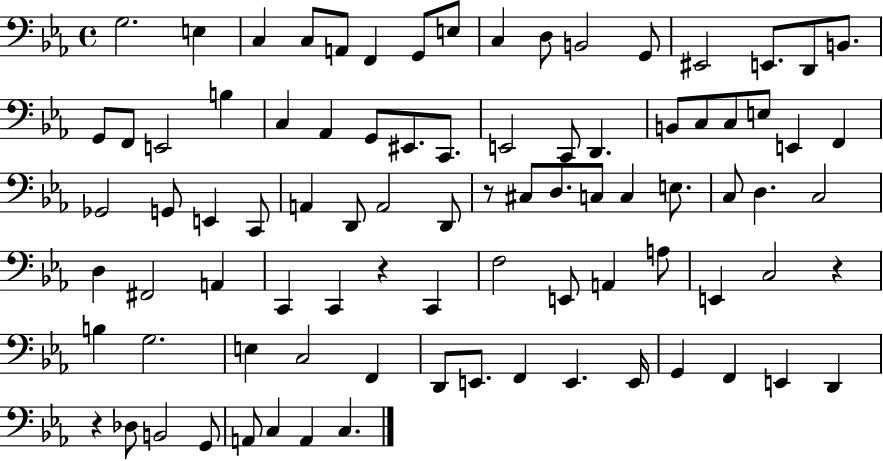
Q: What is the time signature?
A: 4/4